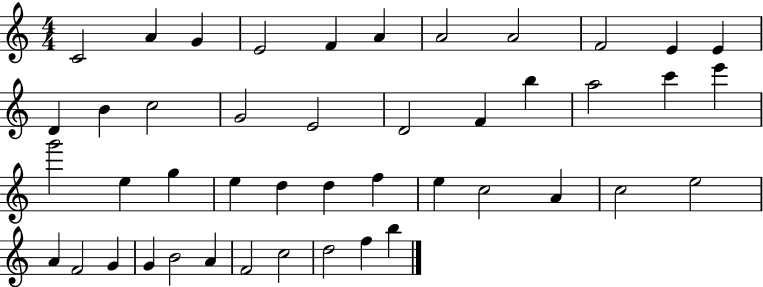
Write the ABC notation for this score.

X:1
T:
M:4/4
L:1/8
K:C
C4 A2 G2 | E4 F2 A2 | A4 A4 | F4 E2 E2 |
D2 B2 c4 | G4 E4 | D4 F2 b2 | a4 c'2 e'2 |
g'4 e2 g2 | e2 d2 d2 f2 | e2 c4 A2 | c4 e4 |
A2 F4 G2 | G2 B4 A2 | F4 c4 | d4 f2 b2 |]